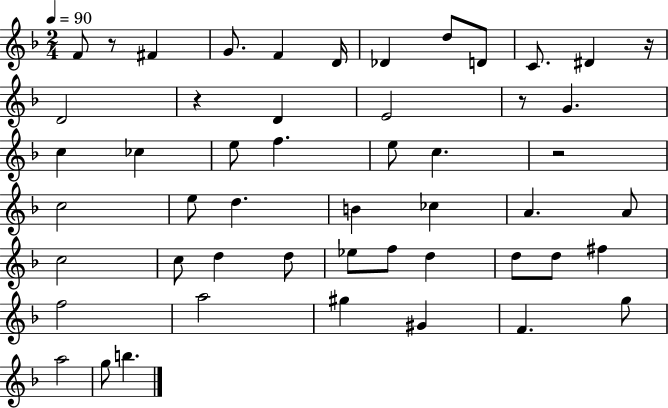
X:1
T:
M:2/4
L:1/8
Q:1/4=90
K:F
F z ^F2 | G3/2 F2 D/2 | _D2 =d =D | C3/2 ^D2 z/2 |
D4 | z2 D2 | E4 | z G3 |
c2 _c2 | e f3 | e c3 | z4 |
c4 | e d3 | =B2 _c2 | A3 A |
c4 | c d2 d | _e f d2 | d d ^f2 |
f4 | a4 | ^g2 ^G2 | F3 g |
a4 | g =b3 |]